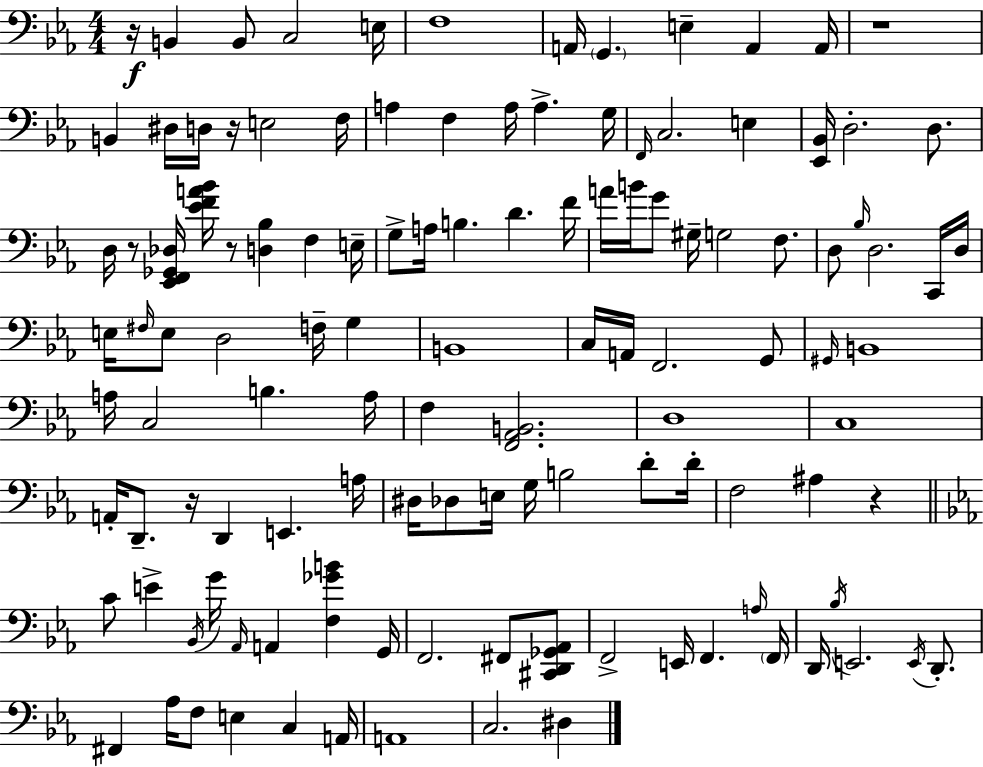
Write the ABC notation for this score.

X:1
T:
M:4/4
L:1/8
K:Cm clef=bass
!f!z/2 =B,,2 =B,, C,4 =E,/2 | F,8 | =A,,/2 G,,3 !tenuto!=E,2 =A,,2 =A,,/2 | z8 |
=B,,2 ^D,/2 =D,/2 z/2 =E,4 F,/2 | =A,2 F,2 =A,/2 !accent!=A,3 G,/2 | {F,,/2} C,6 =E,2 | [E,,B,,]/2 .D,6 D,3/2 |
D,/2 z [E,,F,,_G,,_D,]/2 [EF=AB]/2 z [=D,B,]2 F,2 !tenuto!=E,/2 | !accent!G, =A,/2 =B,3 D3 F/2 | =A/2 =B/2 G !tenuto!^G,/2 =G,4 F,3/2 | D, {B,/2} D,6 C,,/2 D,/2 |
=E,/2 {^F,/2} =E, D,4 !tenuto!=F,/2 G,2 | =B,,8 | C,/2 =A,,/2 F,,6 G,, | {^G,,/2} =B,,8 |
=A,/2 C,4 =B,3 =A,/2 | F,2 [F,,A,,=B,,]6 | D,8 | C,8 |
.=A,,/2 !tenuto!D,,3/2 z/2 D,,2 =E,,3 =A,/2 | ^D,/2 _D, =E,/2 G,/2 =B,4 .=D .=D/2 | F,4 ^A,2 z2 ||
K:Cm clef=bass
C !accent!=E2 {/B,,/2} G/2 {A,,/2} =A,,2 [F,_G=B]2 =G,,/2 | F,,6 ^F,, [^C,,D,,_G,,A,,] | !accent!F,,4 =E,,/2 F,,3 {=A,/2} F,,/2 | D,,/2 {/B,/2} =E,,6 {/=E,,/2} .D,,3/2 |
^F,,2 A,/2 =F, =E,2 C,2 =A,,/2 | =A,,8 | C,6 ^D,2 |]